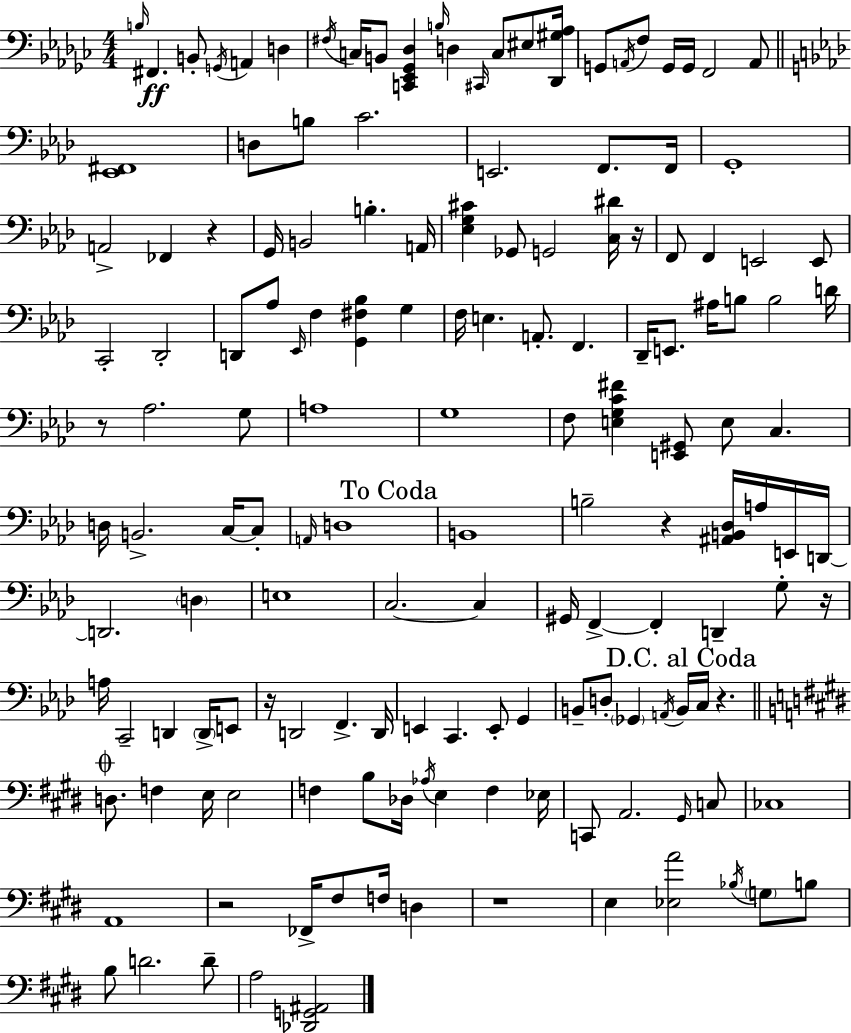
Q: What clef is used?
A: bass